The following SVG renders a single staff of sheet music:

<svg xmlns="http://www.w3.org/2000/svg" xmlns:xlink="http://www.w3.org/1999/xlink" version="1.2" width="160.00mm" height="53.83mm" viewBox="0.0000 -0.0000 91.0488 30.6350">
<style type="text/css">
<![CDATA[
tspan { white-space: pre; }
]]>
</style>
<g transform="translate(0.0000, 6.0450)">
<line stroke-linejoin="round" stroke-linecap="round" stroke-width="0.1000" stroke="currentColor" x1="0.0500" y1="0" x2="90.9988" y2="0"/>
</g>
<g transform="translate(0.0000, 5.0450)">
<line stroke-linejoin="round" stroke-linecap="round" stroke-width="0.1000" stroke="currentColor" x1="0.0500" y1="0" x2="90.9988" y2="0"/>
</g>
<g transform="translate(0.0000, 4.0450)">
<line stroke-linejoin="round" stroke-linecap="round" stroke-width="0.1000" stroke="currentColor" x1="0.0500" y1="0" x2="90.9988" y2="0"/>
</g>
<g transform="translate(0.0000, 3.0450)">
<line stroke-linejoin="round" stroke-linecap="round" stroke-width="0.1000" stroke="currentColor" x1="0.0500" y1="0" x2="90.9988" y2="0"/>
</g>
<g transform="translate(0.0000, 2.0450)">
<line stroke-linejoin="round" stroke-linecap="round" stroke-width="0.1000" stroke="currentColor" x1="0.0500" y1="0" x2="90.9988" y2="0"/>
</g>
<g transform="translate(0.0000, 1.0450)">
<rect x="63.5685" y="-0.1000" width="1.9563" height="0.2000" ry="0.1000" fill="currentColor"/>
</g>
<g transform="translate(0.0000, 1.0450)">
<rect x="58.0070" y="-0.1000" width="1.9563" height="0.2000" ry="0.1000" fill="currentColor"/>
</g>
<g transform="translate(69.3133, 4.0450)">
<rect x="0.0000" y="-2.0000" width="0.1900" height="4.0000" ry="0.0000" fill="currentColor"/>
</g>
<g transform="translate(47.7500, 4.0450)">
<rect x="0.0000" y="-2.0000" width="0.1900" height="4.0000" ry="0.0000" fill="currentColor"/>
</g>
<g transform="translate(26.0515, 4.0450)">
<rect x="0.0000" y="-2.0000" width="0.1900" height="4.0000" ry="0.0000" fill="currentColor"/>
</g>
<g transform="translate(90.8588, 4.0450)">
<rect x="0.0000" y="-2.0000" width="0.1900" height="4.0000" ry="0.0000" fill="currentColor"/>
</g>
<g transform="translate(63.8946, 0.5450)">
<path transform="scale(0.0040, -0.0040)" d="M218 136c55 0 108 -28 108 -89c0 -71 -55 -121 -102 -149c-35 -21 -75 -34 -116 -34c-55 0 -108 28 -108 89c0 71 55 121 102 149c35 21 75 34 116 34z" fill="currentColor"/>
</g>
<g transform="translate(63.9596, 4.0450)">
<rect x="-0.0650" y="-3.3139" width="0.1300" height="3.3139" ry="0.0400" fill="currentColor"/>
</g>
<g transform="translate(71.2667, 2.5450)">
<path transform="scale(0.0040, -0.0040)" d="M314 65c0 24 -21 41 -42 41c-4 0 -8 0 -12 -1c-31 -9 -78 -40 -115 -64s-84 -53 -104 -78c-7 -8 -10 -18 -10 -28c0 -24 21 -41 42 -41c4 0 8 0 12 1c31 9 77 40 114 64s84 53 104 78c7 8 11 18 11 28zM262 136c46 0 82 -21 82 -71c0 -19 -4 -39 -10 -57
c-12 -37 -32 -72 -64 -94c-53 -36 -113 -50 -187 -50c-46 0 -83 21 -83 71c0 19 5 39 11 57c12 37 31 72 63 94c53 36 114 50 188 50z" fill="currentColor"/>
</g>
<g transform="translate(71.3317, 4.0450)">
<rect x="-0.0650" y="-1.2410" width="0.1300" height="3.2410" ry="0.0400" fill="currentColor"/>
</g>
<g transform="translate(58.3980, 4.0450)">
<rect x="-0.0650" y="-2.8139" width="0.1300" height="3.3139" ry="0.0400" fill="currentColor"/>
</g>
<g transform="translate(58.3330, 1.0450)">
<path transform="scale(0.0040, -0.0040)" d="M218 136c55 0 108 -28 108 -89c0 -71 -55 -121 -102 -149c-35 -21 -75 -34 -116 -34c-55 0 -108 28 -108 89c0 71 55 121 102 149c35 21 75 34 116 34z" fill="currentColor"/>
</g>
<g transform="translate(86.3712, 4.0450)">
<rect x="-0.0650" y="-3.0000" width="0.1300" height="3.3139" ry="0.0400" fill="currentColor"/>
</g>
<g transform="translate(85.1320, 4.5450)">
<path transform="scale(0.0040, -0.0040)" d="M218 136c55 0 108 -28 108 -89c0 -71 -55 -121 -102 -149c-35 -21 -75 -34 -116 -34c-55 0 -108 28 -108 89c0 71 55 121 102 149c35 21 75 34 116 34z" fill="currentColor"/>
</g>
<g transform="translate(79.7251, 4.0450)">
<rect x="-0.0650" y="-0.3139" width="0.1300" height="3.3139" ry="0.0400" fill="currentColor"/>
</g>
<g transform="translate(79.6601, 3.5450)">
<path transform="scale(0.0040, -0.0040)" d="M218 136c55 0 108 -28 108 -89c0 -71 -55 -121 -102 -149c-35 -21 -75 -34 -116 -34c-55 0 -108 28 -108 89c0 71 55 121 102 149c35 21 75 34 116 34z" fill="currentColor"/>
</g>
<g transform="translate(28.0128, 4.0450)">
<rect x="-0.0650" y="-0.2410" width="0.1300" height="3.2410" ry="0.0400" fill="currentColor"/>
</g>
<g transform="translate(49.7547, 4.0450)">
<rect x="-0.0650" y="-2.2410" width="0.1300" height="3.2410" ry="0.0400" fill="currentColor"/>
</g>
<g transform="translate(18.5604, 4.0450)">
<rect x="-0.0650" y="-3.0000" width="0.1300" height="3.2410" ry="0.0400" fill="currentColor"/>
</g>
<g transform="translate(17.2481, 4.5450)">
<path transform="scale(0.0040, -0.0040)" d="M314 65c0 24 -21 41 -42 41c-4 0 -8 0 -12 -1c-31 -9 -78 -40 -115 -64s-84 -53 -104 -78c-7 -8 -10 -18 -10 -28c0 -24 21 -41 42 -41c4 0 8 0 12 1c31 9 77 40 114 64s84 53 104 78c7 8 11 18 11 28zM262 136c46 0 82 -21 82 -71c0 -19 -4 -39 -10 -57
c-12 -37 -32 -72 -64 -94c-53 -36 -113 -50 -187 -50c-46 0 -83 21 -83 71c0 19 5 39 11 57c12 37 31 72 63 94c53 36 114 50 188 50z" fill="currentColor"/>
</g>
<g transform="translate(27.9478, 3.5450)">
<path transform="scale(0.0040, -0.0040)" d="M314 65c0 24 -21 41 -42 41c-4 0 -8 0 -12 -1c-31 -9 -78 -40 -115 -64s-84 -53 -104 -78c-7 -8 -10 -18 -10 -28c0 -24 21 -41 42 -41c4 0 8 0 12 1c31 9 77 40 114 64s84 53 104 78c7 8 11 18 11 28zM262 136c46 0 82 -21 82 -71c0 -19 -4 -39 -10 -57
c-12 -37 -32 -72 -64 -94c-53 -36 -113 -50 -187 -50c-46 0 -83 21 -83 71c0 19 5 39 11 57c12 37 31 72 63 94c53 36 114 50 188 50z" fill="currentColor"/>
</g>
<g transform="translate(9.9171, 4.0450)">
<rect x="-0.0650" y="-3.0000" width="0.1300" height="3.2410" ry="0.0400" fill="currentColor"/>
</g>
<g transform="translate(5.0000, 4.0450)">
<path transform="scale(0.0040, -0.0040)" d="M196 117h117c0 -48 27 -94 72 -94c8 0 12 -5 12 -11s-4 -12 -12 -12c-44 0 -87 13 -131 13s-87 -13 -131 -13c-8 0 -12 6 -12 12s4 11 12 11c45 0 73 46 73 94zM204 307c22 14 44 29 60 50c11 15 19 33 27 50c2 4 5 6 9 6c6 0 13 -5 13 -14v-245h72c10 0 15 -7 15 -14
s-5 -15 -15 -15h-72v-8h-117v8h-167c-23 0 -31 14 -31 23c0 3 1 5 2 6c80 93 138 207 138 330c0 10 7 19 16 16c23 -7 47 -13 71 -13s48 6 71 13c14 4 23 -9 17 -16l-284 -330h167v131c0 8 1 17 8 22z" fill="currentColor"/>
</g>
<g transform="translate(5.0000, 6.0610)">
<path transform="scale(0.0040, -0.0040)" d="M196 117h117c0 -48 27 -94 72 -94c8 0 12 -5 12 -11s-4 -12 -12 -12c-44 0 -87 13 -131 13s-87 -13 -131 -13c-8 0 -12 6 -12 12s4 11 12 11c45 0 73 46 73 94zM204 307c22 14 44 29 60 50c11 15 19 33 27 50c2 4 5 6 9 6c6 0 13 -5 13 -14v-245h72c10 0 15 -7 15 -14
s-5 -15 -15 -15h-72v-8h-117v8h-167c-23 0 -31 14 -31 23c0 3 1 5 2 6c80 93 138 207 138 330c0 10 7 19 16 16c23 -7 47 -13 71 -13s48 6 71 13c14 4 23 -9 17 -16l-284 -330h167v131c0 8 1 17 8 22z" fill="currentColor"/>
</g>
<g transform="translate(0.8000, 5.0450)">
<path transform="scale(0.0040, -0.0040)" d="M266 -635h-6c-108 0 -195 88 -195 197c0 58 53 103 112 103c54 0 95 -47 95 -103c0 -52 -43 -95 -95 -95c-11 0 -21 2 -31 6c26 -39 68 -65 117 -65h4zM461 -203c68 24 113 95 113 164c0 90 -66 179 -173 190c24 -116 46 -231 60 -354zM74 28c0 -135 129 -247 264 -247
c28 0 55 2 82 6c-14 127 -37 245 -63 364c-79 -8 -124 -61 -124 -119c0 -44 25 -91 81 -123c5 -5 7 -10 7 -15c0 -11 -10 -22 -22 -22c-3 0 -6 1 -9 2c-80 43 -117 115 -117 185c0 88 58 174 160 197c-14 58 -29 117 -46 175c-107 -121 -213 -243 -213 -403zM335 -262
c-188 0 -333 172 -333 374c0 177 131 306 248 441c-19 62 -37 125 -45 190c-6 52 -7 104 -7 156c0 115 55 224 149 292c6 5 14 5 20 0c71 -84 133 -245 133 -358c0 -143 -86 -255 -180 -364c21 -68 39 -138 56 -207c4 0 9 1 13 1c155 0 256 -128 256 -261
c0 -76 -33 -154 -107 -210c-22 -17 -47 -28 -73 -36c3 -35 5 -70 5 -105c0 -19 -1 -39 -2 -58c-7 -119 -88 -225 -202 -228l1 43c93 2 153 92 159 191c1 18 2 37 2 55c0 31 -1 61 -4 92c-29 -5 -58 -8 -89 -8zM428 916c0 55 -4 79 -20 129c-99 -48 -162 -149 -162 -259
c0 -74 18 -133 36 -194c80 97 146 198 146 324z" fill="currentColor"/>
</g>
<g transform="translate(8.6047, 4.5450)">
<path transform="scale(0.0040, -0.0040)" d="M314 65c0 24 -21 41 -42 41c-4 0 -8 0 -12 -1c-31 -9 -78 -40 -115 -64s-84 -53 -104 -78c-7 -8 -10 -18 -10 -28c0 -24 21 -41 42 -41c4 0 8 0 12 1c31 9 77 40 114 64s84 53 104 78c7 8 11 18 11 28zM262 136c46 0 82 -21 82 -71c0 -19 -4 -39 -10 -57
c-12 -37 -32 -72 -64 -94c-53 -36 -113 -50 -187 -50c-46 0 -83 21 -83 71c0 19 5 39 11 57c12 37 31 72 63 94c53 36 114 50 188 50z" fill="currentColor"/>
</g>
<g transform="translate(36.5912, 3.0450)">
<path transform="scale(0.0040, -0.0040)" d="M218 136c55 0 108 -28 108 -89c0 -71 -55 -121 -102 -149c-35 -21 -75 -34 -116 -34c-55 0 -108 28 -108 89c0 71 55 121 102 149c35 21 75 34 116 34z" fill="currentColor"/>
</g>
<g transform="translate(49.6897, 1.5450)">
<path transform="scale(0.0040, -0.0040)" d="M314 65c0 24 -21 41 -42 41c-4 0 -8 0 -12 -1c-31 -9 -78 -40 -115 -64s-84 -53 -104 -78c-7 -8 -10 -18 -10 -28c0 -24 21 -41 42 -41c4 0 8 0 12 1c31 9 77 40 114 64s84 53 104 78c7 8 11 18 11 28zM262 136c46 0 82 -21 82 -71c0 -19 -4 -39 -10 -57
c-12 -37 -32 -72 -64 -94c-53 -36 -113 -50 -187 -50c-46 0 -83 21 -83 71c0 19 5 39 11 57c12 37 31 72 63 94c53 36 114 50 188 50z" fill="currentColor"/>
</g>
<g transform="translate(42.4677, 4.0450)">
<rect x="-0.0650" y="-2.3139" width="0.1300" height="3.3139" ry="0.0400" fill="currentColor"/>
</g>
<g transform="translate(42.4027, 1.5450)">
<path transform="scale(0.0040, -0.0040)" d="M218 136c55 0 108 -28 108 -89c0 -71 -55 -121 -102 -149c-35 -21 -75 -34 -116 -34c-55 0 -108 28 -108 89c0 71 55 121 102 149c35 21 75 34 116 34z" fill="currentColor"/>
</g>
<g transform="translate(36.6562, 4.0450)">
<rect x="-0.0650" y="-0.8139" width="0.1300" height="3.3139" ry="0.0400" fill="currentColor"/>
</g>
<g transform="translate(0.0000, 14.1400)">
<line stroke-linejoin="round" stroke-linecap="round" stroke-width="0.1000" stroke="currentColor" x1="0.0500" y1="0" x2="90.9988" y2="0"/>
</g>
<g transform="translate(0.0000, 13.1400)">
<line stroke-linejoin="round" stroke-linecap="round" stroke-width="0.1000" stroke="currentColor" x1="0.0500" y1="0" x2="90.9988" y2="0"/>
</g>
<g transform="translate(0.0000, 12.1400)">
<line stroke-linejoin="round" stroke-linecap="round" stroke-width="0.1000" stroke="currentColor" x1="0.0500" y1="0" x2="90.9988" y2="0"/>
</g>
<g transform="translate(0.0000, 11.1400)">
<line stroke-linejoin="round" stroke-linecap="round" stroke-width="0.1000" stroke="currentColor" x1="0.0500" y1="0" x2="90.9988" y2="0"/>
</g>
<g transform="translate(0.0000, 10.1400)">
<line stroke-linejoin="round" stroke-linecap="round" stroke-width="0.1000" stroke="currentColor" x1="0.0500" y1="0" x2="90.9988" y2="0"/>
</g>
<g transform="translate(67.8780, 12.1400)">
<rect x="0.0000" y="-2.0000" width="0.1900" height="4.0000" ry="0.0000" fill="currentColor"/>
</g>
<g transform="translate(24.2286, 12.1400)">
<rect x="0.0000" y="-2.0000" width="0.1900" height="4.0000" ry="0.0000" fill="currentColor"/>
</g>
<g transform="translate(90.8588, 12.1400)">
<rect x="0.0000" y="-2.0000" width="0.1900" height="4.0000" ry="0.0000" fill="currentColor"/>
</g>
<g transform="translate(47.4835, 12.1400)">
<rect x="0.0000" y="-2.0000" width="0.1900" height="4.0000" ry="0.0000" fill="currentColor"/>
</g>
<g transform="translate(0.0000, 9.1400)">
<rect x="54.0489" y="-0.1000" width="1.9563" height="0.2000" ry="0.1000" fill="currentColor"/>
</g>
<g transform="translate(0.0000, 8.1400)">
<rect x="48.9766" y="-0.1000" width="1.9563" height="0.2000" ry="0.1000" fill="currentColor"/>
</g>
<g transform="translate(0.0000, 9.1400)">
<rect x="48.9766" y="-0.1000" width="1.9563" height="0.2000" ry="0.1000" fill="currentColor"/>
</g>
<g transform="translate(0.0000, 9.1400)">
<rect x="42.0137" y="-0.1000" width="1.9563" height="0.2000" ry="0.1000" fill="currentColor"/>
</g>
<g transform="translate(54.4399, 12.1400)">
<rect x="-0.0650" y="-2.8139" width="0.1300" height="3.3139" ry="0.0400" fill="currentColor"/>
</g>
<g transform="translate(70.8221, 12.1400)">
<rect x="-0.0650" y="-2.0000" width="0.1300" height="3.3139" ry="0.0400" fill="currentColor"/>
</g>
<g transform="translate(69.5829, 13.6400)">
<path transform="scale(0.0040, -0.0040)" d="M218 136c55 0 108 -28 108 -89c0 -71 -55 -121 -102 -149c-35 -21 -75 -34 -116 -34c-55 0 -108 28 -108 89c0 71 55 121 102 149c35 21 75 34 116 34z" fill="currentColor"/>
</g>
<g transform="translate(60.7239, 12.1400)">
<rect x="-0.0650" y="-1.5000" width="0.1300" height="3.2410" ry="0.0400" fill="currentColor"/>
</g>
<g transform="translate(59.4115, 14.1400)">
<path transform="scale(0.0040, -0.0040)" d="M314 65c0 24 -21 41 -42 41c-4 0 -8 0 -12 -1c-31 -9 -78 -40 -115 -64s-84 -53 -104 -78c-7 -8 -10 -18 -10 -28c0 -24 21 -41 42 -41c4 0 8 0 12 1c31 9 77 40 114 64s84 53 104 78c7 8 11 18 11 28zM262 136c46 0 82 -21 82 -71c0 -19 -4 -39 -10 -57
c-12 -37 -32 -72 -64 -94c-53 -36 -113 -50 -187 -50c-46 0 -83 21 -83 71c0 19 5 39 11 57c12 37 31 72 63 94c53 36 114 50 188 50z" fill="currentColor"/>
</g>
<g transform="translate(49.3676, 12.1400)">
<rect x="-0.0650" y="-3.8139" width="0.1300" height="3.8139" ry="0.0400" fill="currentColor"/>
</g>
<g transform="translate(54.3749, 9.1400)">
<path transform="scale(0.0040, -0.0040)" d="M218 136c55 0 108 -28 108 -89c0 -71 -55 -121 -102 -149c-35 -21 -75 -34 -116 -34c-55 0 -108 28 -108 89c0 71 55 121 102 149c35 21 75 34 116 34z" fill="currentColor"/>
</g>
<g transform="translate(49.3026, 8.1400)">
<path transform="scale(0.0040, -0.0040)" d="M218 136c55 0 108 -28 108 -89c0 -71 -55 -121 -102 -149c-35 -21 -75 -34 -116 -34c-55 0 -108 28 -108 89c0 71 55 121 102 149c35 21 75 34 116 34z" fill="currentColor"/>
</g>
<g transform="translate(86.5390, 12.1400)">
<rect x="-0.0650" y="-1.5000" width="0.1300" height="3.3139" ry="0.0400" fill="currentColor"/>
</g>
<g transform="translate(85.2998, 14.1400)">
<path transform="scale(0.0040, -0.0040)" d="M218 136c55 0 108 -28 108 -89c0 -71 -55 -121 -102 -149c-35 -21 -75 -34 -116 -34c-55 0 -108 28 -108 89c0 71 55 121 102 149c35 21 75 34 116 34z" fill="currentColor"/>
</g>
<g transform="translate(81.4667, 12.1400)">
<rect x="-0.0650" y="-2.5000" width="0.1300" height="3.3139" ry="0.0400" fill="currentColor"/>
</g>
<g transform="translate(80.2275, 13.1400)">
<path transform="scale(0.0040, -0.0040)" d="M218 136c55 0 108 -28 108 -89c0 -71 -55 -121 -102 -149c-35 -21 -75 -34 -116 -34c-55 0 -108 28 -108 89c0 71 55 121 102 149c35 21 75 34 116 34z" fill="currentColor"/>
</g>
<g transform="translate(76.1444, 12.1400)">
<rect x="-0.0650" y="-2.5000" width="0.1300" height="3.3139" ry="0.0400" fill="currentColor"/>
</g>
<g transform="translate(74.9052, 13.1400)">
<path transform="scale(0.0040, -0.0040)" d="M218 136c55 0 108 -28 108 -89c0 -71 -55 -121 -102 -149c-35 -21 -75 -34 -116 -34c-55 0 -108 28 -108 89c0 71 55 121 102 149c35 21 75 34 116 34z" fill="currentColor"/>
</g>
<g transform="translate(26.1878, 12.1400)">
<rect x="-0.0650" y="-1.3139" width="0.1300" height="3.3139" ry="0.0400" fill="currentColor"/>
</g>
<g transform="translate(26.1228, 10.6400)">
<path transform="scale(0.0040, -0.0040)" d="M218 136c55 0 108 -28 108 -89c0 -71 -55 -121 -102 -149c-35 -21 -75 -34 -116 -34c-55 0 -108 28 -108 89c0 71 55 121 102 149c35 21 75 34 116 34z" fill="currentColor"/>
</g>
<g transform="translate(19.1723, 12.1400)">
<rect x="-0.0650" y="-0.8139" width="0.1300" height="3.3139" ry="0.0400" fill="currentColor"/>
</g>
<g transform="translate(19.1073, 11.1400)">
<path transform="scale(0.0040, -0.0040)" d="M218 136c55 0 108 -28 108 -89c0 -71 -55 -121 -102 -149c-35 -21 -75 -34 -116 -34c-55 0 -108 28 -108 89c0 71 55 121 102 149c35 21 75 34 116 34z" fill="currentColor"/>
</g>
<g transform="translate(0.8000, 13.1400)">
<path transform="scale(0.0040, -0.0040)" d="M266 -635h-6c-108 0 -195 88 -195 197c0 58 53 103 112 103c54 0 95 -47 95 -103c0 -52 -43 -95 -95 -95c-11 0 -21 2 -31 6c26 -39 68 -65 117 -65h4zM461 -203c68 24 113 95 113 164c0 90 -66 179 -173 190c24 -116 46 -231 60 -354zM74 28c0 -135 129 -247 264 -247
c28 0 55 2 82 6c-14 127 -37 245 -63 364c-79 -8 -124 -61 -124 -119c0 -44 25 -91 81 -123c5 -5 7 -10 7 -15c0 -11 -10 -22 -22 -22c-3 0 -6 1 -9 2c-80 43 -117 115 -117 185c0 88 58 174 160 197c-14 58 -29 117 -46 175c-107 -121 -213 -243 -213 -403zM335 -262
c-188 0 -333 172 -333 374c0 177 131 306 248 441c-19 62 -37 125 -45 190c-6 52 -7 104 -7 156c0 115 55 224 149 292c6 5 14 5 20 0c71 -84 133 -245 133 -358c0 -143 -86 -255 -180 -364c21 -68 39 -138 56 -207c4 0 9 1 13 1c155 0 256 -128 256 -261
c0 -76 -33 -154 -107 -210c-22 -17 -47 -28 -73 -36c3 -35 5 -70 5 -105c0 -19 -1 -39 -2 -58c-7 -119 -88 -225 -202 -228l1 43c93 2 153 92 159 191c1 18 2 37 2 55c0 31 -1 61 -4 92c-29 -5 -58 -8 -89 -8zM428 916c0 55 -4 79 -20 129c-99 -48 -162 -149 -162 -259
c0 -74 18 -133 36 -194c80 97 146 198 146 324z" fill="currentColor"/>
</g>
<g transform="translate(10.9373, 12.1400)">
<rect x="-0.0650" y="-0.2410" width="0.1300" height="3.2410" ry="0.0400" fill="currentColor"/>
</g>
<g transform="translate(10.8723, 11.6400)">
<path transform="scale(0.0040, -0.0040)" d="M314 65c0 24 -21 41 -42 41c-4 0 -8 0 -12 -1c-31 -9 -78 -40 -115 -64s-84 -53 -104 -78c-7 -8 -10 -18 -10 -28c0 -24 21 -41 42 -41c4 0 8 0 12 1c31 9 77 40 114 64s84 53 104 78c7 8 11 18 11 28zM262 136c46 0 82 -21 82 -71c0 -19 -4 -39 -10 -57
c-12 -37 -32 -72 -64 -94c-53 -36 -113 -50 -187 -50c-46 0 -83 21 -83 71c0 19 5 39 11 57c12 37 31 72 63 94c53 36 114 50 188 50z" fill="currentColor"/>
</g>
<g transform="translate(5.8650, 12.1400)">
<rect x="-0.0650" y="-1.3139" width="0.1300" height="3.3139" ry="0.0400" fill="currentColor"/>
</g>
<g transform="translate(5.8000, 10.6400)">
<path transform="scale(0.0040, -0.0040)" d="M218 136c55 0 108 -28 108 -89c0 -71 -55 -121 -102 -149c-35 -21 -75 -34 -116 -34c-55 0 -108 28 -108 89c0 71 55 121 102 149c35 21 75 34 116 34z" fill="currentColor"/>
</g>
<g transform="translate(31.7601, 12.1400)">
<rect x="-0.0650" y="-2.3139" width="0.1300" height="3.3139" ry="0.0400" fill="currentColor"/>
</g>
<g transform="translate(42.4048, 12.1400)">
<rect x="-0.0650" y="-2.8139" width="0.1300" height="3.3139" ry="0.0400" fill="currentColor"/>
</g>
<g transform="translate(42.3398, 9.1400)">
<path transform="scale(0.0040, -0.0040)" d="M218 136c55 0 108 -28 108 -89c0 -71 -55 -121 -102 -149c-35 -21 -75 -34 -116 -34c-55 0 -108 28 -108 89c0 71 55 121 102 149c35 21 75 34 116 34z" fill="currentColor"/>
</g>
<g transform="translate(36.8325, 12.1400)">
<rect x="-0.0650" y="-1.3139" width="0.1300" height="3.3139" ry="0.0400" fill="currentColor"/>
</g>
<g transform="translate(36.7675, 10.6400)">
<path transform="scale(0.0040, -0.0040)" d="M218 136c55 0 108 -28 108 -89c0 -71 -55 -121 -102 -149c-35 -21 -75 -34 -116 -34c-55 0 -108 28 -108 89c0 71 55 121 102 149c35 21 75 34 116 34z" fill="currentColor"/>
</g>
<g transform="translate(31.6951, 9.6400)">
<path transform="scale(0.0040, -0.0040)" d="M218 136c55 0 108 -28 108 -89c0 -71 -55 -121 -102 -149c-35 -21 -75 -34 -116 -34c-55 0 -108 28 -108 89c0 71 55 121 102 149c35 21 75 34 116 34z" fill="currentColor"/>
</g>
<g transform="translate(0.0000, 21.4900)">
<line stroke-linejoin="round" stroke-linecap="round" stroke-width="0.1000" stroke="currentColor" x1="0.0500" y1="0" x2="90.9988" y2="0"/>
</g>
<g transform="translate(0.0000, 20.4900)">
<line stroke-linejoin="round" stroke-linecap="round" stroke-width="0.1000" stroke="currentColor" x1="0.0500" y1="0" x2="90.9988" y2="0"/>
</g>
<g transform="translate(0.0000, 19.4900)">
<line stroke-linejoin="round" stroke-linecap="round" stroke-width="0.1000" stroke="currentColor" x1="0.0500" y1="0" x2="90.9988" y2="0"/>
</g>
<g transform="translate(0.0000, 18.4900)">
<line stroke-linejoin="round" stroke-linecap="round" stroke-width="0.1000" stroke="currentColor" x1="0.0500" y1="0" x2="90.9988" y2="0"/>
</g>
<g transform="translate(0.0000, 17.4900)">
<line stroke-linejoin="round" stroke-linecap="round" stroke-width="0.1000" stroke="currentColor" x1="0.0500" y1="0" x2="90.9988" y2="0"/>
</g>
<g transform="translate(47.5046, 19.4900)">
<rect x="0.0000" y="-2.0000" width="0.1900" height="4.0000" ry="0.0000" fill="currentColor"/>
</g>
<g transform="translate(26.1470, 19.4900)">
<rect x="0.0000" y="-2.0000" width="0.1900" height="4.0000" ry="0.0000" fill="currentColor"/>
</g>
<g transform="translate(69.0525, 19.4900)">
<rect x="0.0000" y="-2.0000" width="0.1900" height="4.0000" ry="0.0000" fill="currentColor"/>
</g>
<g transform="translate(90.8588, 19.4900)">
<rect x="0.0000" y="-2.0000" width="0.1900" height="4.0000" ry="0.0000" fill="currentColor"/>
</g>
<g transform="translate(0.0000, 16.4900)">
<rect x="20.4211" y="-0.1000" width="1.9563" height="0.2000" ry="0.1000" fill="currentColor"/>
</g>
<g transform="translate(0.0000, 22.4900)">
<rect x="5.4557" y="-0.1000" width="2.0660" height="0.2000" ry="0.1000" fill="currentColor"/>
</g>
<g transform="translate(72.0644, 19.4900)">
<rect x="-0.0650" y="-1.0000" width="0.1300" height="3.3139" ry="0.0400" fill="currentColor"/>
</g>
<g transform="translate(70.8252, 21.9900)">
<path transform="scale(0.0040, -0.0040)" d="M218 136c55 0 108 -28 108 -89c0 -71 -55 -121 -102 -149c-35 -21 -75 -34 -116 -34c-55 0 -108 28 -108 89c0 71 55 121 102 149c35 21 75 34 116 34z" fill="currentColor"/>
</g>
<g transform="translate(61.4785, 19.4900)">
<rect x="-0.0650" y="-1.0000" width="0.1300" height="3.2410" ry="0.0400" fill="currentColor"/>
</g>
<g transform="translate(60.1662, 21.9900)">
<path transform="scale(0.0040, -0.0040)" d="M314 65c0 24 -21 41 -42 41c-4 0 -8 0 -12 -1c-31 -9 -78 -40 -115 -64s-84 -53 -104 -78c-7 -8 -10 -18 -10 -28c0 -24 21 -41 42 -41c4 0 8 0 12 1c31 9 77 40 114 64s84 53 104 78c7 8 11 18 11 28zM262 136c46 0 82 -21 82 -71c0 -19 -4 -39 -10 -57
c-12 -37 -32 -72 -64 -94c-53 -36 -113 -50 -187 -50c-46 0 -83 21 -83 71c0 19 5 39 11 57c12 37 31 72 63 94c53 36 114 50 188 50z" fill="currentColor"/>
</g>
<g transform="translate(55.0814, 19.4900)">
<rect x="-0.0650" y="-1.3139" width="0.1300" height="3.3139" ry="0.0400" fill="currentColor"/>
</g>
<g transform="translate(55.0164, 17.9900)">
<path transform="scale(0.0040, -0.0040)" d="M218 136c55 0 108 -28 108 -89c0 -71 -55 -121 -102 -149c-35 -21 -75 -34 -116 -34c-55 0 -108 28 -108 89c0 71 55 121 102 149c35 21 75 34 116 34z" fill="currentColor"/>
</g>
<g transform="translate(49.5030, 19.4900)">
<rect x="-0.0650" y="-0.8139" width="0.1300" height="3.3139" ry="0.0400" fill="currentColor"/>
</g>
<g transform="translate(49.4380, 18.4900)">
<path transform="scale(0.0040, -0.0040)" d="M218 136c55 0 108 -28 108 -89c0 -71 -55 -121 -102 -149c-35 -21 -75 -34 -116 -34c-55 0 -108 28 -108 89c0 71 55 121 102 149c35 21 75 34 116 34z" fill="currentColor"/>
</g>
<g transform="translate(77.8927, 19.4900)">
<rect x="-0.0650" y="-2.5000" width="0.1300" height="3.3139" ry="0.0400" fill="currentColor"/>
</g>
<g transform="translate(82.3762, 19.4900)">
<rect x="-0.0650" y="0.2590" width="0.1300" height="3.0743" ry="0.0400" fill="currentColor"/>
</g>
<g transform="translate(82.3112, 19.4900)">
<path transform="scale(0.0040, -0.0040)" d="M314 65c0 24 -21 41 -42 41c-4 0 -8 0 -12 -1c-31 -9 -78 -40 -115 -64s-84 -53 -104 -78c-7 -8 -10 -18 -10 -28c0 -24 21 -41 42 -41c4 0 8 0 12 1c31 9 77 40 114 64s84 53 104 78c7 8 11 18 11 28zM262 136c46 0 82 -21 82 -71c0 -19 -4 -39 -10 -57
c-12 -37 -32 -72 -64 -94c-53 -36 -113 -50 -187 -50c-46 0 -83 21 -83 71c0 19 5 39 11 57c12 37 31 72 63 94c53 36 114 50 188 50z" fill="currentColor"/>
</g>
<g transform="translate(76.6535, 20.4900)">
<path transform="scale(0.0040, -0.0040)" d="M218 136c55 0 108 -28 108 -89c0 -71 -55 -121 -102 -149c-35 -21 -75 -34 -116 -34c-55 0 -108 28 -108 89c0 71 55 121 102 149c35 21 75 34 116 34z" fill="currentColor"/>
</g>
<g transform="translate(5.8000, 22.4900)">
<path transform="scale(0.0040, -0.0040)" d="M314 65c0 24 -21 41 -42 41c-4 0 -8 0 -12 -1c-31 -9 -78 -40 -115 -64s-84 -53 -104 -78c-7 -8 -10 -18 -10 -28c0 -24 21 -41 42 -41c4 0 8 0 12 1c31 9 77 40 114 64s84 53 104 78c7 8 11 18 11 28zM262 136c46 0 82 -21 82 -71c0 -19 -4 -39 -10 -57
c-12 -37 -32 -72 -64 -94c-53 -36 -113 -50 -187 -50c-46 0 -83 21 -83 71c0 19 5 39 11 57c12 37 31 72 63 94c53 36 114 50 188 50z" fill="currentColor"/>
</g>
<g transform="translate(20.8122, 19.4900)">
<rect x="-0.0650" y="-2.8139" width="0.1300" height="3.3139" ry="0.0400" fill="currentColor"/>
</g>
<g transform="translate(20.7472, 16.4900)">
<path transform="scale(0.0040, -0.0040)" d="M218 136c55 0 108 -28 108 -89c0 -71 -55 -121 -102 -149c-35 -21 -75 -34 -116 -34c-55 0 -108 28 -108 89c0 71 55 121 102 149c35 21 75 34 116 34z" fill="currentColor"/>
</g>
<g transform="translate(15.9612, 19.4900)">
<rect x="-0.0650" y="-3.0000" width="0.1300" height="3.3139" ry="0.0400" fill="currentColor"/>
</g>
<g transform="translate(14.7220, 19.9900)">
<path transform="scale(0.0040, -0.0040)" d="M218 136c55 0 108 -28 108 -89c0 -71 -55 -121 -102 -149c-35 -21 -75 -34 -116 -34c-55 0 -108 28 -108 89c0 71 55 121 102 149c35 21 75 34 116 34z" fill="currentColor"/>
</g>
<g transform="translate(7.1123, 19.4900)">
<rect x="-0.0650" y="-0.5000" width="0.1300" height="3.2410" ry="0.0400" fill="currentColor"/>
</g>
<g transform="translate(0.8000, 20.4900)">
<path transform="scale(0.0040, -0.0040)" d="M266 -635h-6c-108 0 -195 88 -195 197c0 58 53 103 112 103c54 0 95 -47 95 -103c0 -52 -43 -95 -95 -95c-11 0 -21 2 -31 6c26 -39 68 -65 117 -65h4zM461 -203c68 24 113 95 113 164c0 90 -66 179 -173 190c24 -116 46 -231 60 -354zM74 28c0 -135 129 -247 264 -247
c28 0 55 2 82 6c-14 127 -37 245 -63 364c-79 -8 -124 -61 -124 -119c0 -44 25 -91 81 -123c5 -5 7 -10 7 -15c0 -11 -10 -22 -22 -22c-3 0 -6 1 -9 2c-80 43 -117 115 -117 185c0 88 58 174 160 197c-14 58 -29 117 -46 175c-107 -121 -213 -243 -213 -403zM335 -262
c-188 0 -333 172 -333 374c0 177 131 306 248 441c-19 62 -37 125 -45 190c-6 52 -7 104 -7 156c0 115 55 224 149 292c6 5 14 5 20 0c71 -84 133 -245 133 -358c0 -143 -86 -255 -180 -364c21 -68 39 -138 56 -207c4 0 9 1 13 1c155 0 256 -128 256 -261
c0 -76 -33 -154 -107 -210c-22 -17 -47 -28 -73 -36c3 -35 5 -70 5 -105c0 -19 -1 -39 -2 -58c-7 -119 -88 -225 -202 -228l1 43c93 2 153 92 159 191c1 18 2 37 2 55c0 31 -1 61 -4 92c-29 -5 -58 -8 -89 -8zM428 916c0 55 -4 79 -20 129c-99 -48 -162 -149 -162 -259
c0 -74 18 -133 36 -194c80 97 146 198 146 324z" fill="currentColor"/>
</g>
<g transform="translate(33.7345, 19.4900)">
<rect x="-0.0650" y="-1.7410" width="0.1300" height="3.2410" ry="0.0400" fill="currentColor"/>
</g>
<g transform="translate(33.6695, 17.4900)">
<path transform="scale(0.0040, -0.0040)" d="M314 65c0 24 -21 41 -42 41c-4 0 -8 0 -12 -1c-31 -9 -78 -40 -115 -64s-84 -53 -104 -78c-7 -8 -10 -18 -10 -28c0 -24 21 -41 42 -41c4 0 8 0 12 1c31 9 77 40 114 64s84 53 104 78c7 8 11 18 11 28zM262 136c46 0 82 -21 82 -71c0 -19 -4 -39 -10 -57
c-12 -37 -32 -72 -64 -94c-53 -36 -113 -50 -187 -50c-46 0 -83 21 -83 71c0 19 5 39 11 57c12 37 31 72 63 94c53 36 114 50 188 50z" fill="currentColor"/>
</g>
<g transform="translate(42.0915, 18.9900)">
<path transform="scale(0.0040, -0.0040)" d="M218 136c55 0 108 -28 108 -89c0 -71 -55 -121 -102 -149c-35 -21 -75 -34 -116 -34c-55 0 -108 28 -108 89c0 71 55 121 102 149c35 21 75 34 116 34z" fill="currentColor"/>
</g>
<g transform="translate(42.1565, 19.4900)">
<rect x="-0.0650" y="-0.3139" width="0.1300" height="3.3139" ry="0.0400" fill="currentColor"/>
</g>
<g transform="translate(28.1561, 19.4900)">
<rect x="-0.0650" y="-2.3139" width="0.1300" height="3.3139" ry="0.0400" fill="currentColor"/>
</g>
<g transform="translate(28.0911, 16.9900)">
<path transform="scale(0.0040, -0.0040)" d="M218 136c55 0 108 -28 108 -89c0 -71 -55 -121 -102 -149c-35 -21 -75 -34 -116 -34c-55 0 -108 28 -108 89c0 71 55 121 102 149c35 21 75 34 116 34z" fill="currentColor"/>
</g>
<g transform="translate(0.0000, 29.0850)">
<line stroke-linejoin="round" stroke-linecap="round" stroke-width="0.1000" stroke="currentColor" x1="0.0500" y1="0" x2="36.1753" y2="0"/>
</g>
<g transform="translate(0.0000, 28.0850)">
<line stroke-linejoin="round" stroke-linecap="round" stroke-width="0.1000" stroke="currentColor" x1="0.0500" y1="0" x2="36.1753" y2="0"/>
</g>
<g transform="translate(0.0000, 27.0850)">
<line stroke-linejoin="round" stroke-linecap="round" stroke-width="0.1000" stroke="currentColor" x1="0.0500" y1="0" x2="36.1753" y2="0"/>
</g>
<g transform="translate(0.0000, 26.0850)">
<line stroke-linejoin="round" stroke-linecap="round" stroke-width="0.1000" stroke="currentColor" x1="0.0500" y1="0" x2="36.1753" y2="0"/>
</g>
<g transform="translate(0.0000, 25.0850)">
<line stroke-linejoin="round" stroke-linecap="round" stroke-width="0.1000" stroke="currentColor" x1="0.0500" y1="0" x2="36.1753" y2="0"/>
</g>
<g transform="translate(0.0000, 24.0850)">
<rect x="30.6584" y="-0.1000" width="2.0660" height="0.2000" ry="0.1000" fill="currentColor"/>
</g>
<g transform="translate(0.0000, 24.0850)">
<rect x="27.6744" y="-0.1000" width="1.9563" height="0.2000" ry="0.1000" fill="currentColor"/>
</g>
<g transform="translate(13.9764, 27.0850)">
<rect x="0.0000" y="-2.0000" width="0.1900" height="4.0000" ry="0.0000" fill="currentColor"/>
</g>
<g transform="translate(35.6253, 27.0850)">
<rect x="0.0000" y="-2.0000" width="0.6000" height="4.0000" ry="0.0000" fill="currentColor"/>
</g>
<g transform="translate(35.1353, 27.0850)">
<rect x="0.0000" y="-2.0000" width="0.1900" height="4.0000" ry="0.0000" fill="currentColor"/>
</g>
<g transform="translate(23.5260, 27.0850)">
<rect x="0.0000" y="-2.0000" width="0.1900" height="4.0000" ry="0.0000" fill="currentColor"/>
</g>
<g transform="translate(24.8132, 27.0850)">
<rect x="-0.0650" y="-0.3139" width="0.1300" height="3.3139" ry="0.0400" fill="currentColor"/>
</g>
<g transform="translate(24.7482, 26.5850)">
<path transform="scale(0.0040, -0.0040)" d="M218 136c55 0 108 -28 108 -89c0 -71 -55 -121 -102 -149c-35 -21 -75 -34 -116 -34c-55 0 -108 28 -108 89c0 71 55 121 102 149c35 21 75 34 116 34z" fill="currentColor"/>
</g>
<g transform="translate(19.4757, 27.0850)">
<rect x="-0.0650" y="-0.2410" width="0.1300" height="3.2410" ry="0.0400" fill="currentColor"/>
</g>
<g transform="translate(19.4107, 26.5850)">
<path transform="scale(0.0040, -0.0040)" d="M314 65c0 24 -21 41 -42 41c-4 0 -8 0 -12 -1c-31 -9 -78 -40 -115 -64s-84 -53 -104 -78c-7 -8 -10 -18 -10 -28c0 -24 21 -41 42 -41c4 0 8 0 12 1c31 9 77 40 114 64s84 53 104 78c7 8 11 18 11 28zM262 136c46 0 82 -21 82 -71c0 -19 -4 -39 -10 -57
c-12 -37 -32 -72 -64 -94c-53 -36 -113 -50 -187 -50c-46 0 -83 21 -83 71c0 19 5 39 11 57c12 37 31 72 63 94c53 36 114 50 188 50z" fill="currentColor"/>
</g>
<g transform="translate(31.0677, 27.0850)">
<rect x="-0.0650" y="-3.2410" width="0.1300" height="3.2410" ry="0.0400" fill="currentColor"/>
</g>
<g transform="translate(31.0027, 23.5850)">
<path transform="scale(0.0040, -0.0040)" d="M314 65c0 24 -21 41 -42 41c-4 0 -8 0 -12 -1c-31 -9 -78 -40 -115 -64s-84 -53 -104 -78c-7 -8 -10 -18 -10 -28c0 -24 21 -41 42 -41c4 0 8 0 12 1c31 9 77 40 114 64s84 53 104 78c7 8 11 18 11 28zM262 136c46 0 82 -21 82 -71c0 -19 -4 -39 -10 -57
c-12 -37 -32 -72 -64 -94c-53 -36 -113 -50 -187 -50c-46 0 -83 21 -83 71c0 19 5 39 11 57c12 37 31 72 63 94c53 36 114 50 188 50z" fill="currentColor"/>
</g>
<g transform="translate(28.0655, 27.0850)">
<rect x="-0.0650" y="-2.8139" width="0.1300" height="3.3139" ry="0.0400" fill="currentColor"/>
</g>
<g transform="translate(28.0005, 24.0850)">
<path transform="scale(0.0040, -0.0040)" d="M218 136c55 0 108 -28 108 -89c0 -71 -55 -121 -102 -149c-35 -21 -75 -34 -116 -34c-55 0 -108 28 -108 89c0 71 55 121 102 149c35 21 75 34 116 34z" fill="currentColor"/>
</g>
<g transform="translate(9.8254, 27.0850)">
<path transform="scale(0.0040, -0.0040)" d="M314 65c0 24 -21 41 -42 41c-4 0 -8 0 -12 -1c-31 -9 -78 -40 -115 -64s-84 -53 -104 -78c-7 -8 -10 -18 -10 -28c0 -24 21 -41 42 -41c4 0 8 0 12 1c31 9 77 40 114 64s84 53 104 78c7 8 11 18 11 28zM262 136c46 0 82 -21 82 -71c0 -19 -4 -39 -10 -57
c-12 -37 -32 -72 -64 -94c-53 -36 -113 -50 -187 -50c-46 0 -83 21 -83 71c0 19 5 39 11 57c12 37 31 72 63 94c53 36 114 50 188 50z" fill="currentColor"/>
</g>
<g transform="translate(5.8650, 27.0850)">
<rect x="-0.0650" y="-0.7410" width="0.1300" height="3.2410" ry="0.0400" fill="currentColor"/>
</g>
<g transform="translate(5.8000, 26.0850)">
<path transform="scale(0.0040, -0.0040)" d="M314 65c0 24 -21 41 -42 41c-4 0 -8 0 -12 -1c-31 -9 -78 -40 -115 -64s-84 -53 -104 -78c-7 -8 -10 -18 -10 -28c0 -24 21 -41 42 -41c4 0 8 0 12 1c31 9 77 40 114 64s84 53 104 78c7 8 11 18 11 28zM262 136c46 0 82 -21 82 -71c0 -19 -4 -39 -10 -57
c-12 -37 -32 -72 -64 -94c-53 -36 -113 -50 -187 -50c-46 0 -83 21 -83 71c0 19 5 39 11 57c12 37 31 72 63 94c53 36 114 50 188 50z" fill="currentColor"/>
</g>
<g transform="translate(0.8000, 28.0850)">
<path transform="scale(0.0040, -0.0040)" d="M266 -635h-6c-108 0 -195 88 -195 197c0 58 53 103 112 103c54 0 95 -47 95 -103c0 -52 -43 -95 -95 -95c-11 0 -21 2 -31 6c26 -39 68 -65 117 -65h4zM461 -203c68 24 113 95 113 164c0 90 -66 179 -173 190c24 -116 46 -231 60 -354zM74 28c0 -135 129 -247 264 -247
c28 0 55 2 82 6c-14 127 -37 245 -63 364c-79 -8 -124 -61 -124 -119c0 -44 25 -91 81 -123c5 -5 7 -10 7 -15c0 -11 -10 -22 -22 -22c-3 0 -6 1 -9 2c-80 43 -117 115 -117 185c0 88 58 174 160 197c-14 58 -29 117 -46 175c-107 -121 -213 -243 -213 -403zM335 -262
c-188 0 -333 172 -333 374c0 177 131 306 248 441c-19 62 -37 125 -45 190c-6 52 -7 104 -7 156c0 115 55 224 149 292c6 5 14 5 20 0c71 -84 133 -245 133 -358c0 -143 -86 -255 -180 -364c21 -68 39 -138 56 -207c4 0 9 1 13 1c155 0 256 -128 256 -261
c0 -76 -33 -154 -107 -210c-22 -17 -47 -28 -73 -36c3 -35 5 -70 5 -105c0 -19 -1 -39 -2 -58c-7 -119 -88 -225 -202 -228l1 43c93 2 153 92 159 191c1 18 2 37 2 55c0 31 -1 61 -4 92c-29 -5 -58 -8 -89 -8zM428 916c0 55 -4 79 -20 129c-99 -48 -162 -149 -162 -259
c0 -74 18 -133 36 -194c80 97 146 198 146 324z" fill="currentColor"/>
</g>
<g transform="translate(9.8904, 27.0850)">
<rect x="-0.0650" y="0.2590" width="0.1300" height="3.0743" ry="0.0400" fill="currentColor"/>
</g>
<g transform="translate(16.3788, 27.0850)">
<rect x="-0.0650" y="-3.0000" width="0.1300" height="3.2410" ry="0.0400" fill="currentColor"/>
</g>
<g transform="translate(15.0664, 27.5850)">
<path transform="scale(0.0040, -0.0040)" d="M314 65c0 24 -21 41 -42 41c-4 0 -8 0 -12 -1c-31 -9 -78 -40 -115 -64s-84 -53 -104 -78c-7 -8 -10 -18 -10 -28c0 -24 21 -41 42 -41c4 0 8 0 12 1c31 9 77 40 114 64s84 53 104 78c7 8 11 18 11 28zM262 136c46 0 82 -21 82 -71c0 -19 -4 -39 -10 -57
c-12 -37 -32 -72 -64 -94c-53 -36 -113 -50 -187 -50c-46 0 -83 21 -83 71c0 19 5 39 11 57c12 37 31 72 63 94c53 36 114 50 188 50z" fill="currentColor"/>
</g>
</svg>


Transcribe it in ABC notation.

X:1
T:
M:4/4
L:1/8
K:C
A4 A4 | c4 d2 g2 | g4 a2 b2 | e4 c2 A2 |
e2 c4 d2 | e2 g2 e2 a2 | c'2 a2 E4 | F2 G2 G2 E2 |
C4 A2 a2 | g2 f4 c2 | d2 e2 D4 | D2 G2 B4 |
d4 B4 | A4 c4 | c2 a2 b4 |]